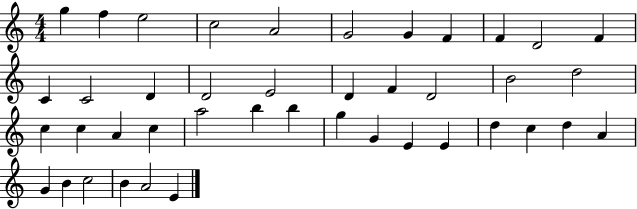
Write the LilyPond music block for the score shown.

{
  \clef treble
  \numericTimeSignature
  \time 4/4
  \key c \major
  g''4 f''4 e''2 | c''2 a'2 | g'2 g'4 f'4 | f'4 d'2 f'4 | \break c'4 c'2 d'4 | d'2 e'2 | d'4 f'4 d'2 | b'2 d''2 | \break c''4 c''4 a'4 c''4 | a''2 b''4 b''4 | g''4 g'4 e'4 e'4 | d''4 c''4 d''4 a'4 | \break g'4 b'4 c''2 | b'4 a'2 e'4 | \bar "|."
}